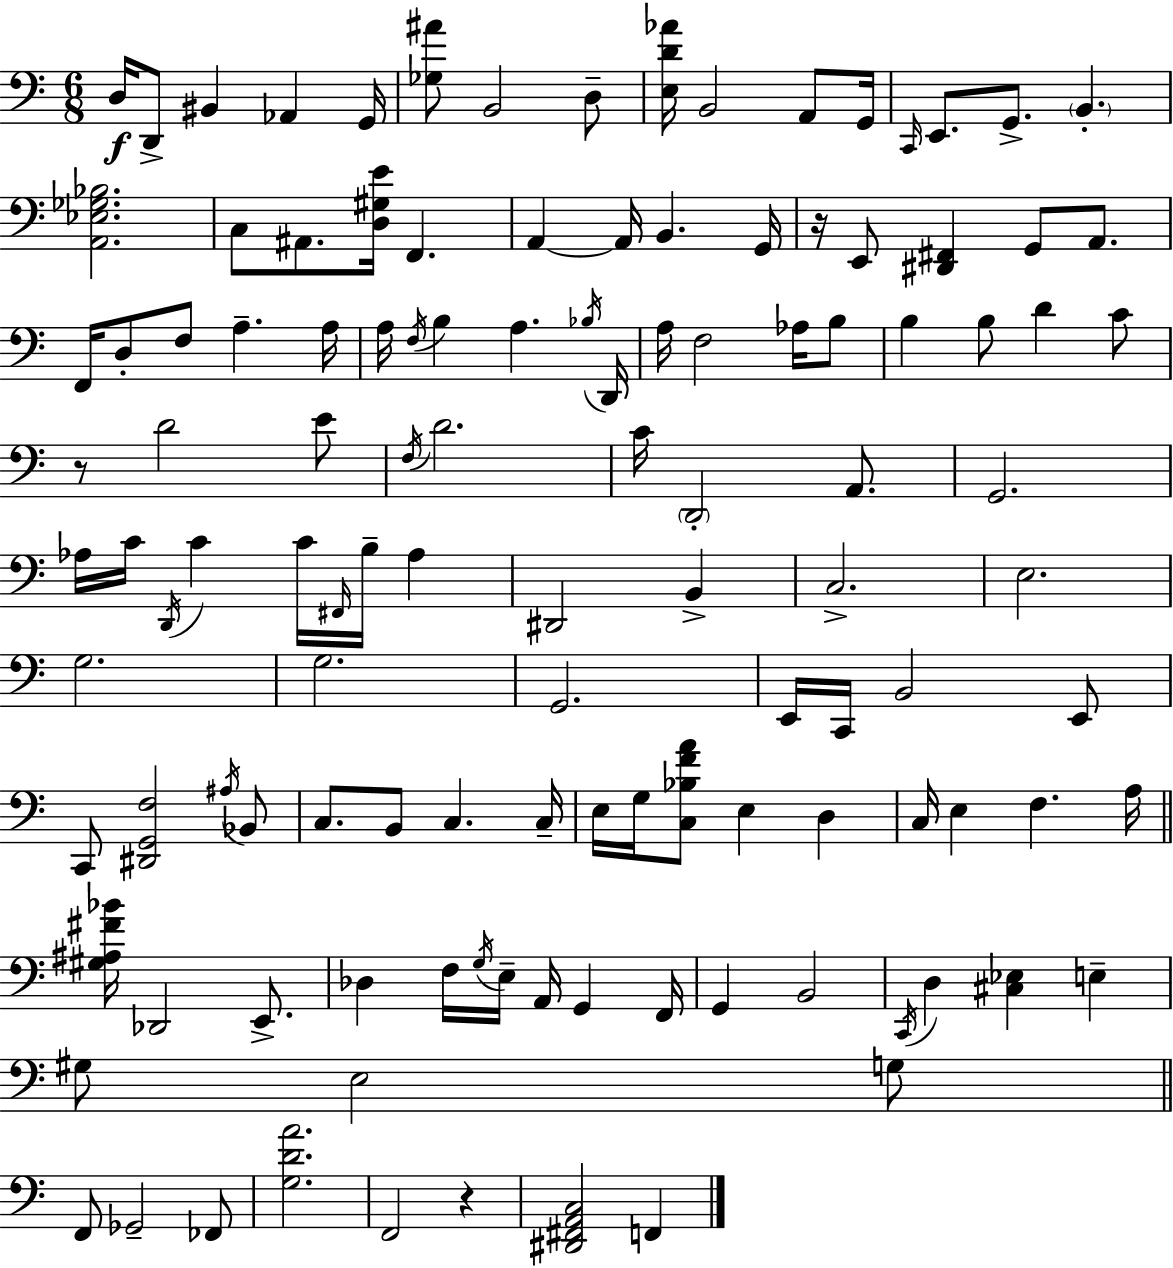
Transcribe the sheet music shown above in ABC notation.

X:1
T:
M:6/8
L:1/8
K:C clef=bass
!f!D,/2 !accent!D,, ^B,,2 _A,,2 G,,/2 | [_G,^A] B,,4 !tenuto!D, | [E,D_A]/2 B,,4 =A,, G,,/2 | {C,,/2} E,,3/2 !accent!G,,3/2 .B,,3 |
[A,,_E,_G,_B,]6 | C, ^A,,3/2 [D,^G,E]/2 F,,3 | A,,2- A,,/2 B,,3 G,,/2 | z/2 E,, [^D,,^F,,]2 G,, A,,3/2 |
F,,/2 .D, F, !tenuto!A,3 A,/2 | A,/2 {/F,/2} B,2 A,3 {/_B,/2} D,,/2 | A,/2 F,4 _A,/2 B, | B,2 B, D2 C |
z D4 E | {/F,/2} D6 | C/2 .D,,4 A,,3/2 | G,,6 |
_A,/2 C/2 {/D,,/2} C2 C/2 {^F,,/2} !tenuto!B,/2 _A,2 | ^D,,4 !accent!B,,2 | !accent!C,6 | E,6 |
G,6 | G,6 | G,,6 | E,,/2 C,,/2 B,,4 E,, |
C,, [^D,,G,,F,]4 {/^A,/2} _B,, | C,3/2 B,, C,3 !tenuto!C,/2 | E,/2 G,/2 [C,_B,FA] E,2 D,2 | C,/2 E,2 F,3 A,/2 ||
K:C clef=bass
[^G,^A,^F_B]/2 _D,,4 !accent!E,,3/2 | _D,2 F,/2 {/G,/2} !tenuto!E,/2 A,,/2 G,,2 F,,/2 | G,,2 B,,4 | {/C,,/2} D,2 [^C,_E,]2 !tenuto!=E,2 |
^G, E,4 =G, ||
K:Am clef=bass
F,, !tenuto!_G,,4 _F,, | [G,DA]6 | F,,4 z2 | [^D,,^F,,A,,C,]4 =F,,2 |]